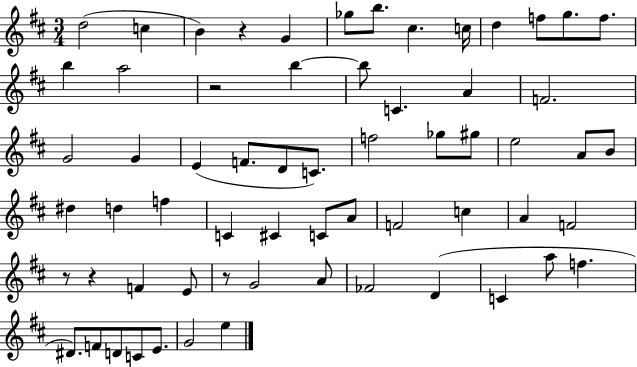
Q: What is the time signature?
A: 3/4